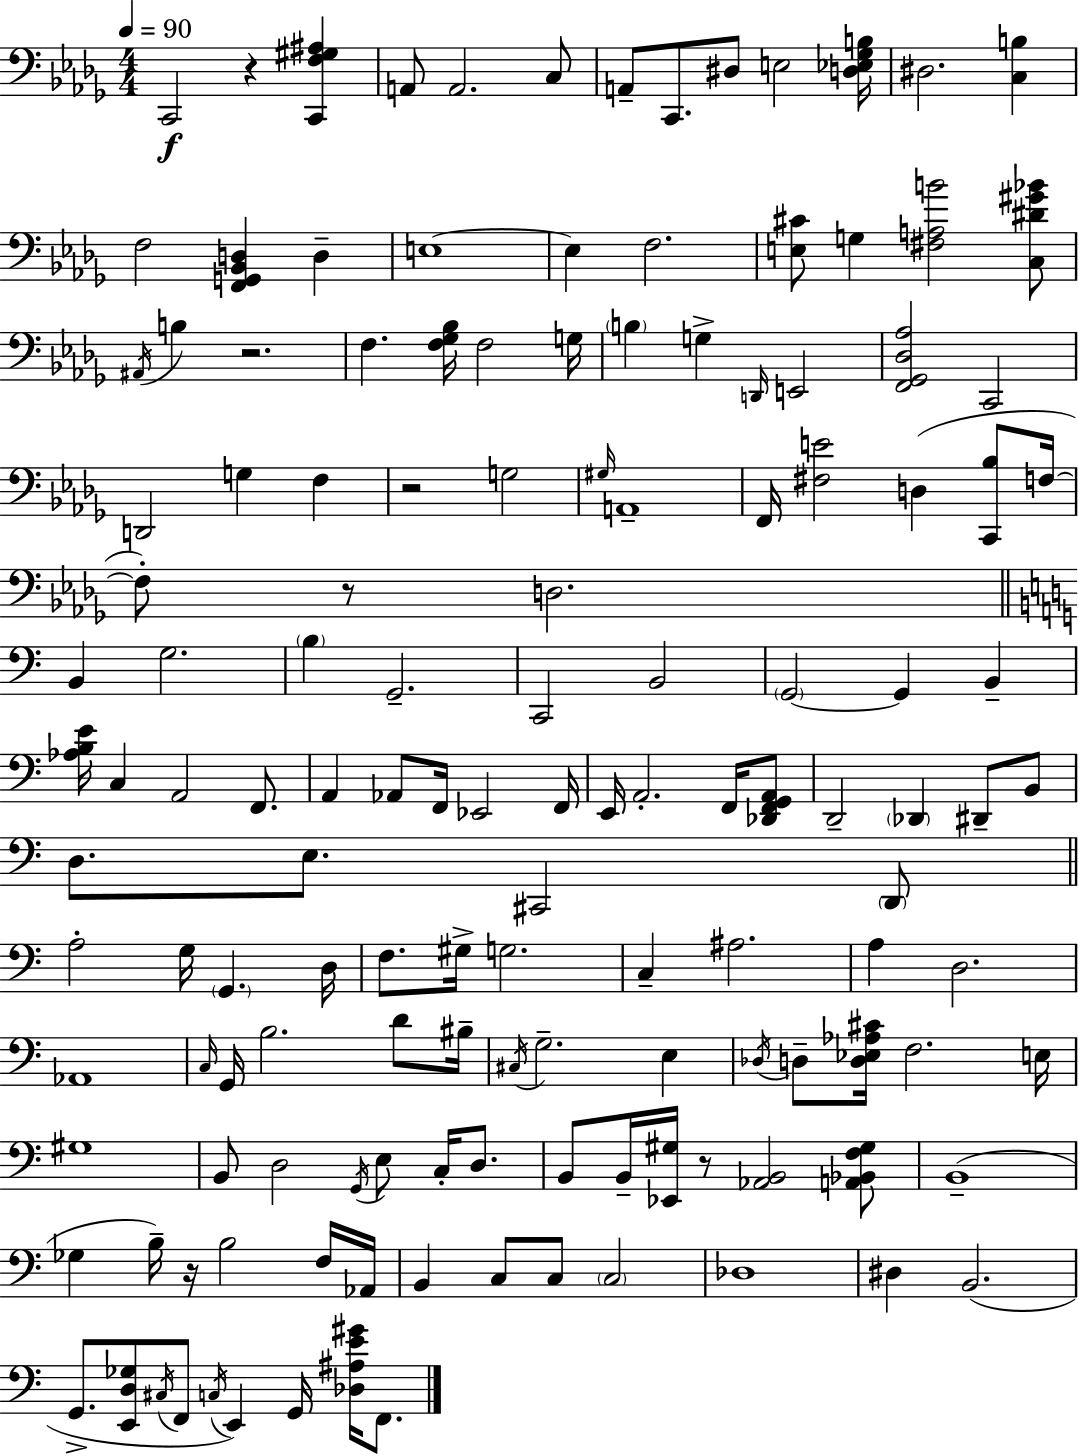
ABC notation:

X:1
T:
M:4/4
L:1/8
Q:1/4=90
K:Bbm clef=bass
!f!C,,4 z2 [C,,F,^G,^A,]2 | =A,, =A,,6 C, | !tenuto!=A,, C,,3/2 ^D, =E,4 [=D,_E,G,=B,]/2 | ^D,6 [C,=B,]2 |
F,4 [F,,=G,,B,,=D,]2 !tenuto!=D,2 | =E,8- | =E,2 F,6 | [=E,^C] =G,2 [^F,=A,=B]4 [=C,^D^G_B] |
{/^A,,/2} =B,2 z6 | F,3 [F,G,B,]/2 F,4 =G,/2 | =B,2 !accent!=G,2 {=D,,/2} =E,,4 | [F,,G,,D,A,]4 C,,4 |
=D,,4 =G,2 F,2 | z4 =G,4 | {^G,/2} !tenuto!=A,,8 | F,,/2 [^F,=E]4 (=D,2 [C,,B,] =F,/2- |
.F,) z =D,6 ||
K:C clef=bass
B,,2 G,6 | B,2 !tenuto!G,,6 | C,,4 B,,4 | G,,4- G,,2 !tenuto!B,,2 |
[_A,B,E]/2 C,2 =A,,4 F,,3/2 | A,,2 _A,, F,,/2 _E,,4 F,,/2 | E,,/2 .A,,6 F,,/2 [_D,,F,,G,,A,,] | !tenuto!D,,4 _D,,2 !tenuto!^D,, B,, |
D,3/2 E,3/2 ^C,,4 D,, ||
K:C clef=bass
.A,4 G,/2 G,,3 D,/2 | F,3/2 !accent!^G,/2 =G,6 | !tenuto!C,2 ^A,6 | A,2 D,6 |
_A,,8 | {C,/2} G,,/2 B,6 D !tenuto!^B,/2 | {/^C,/2} !tenuto!G,6 E,2 | {/_D,/2} !tenuto!=D, [=D,_E,_A,^C]/2 F,6 =E,/2 |
^G,8 | B,, D,4 {/G,,/2} E, .C,/2 D,3/2 | B,, !tenuto!B,,/2 [_E,,^G,]/2 z [_A,,B,,]4 [=A,,_B,,F,^G,] | (!tenuto!B,,8 |
_G,2 !tenuto!B,/2) z/2 B,4 F,/2 _A,,/2 | B,,2 C, C, C,4 | _D,8 | ^D,2 (B,,6 |
!accent!G,,3/2 [E,,D,_G,] {/^C,/2} F,, {/=C,/2} E,,2) =G,,/2 [_D,^A,E^G]/2 F,,3/2 |]